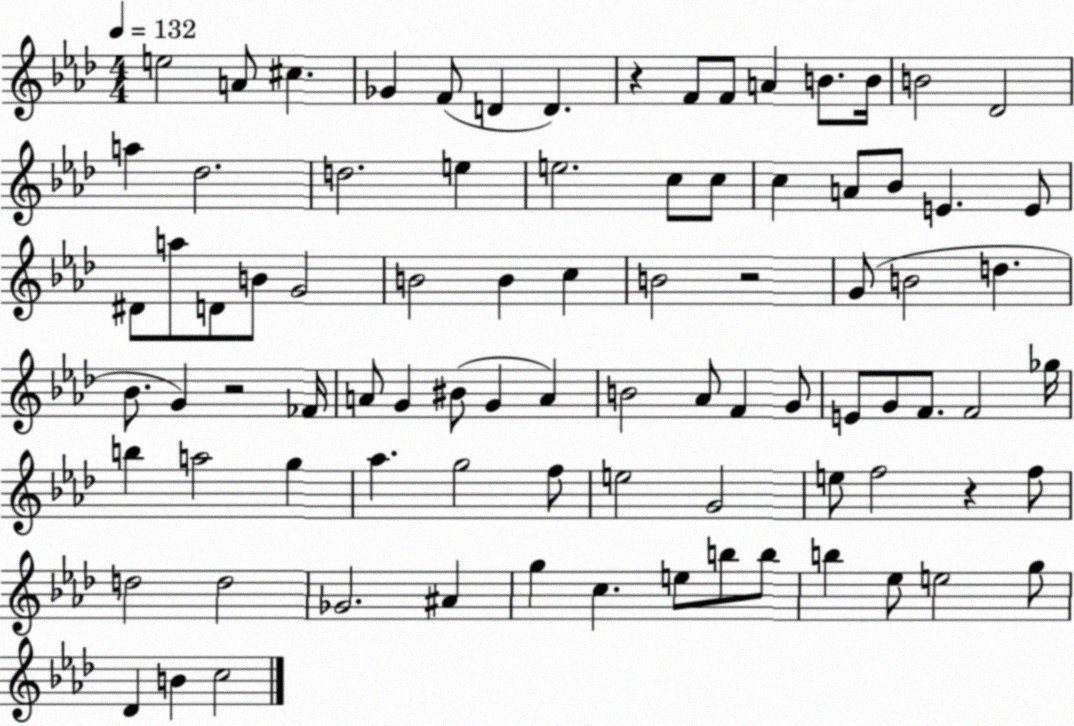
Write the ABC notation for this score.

X:1
T:
M:4/4
L:1/8
Q:1/4=132
K:Ab
=e4 =A ^c3 | _G2 (F =D2 =D3) | z2 F F =A2 =B3/2 =B/2 | =B4 D4 |
=a2 d6 | =d6 =e2 | =e6 c c | c2 =A B =E3 =E |
^D =a =D =B G4 | =B4 =B2 c2 | =B4 z4 | (G =B4 =d3 |
B3/2 G2) z4 _F/2 | =A G2 (^B G2 =A2) | =B4 A F2 G | =E G F3/2 F4 _g/2 |
=b2 =a4 g2 | a3 g4 f | =e4 G4 | =e f4 z2 f |
=d4 =d4 | _G6 ^A2 | g2 c3 =e =b =b | =b2 e =e4 g |
D2 =B2 c4 |]